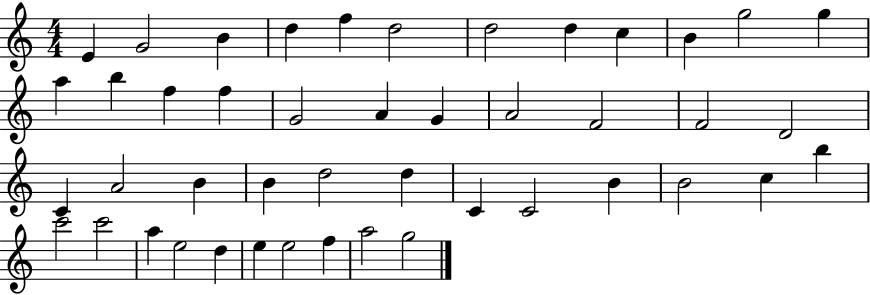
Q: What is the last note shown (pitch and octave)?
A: G5